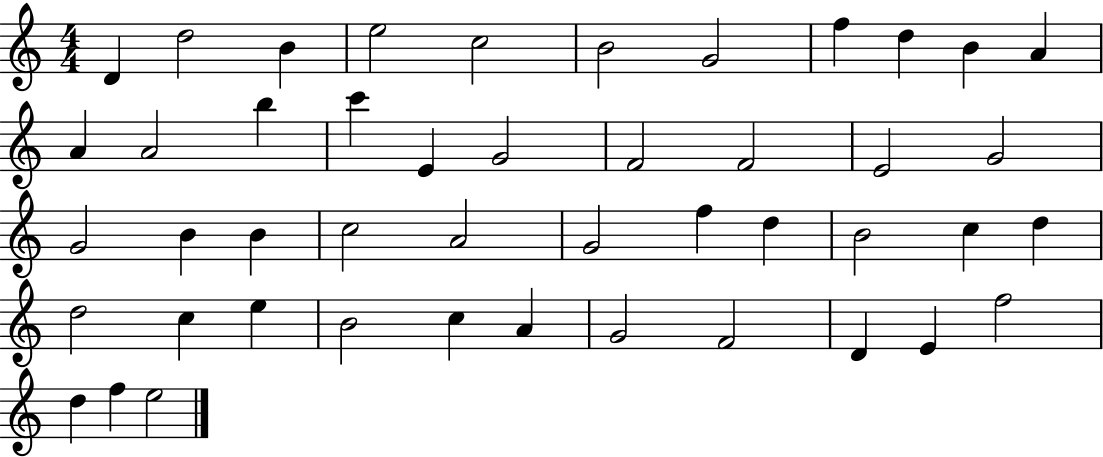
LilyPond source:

{
  \clef treble
  \numericTimeSignature
  \time 4/4
  \key c \major
  d'4 d''2 b'4 | e''2 c''2 | b'2 g'2 | f''4 d''4 b'4 a'4 | \break a'4 a'2 b''4 | c'''4 e'4 g'2 | f'2 f'2 | e'2 g'2 | \break g'2 b'4 b'4 | c''2 a'2 | g'2 f''4 d''4 | b'2 c''4 d''4 | \break d''2 c''4 e''4 | b'2 c''4 a'4 | g'2 f'2 | d'4 e'4 f''2 | \break d''4 f''4 e''2 | \bar "|."
}